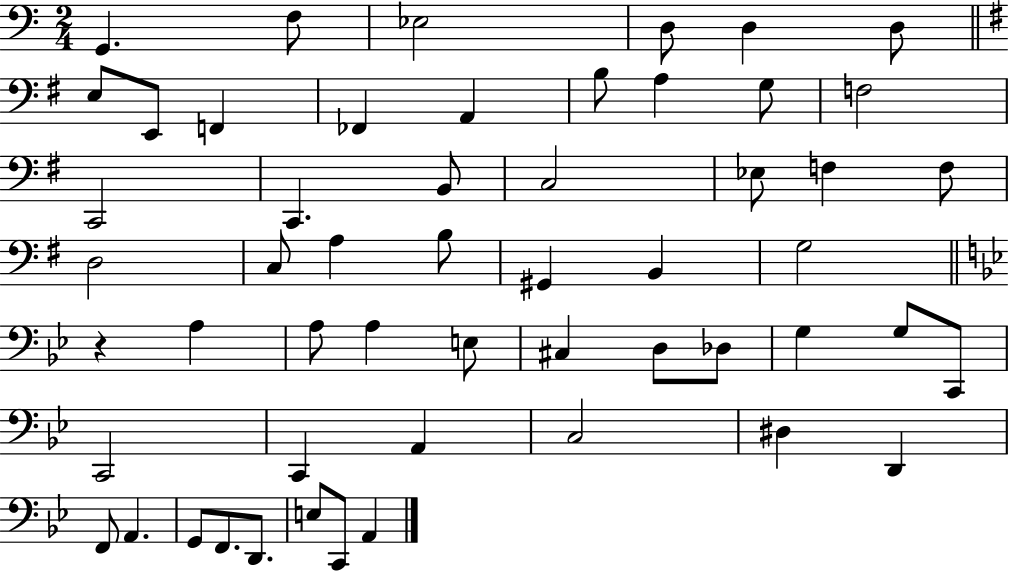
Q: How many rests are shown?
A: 1